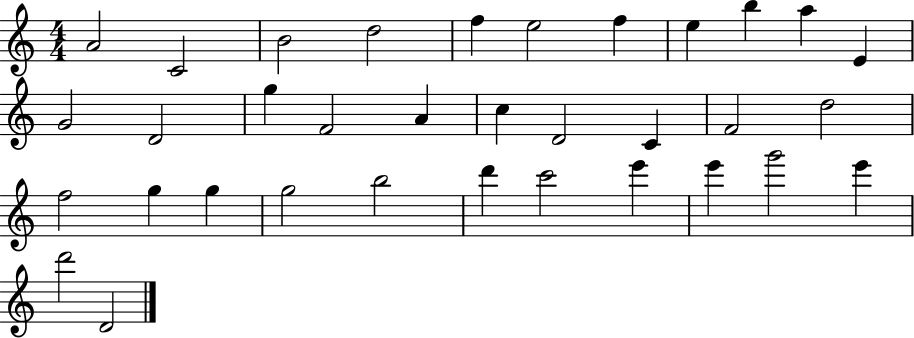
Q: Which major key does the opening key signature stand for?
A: C major